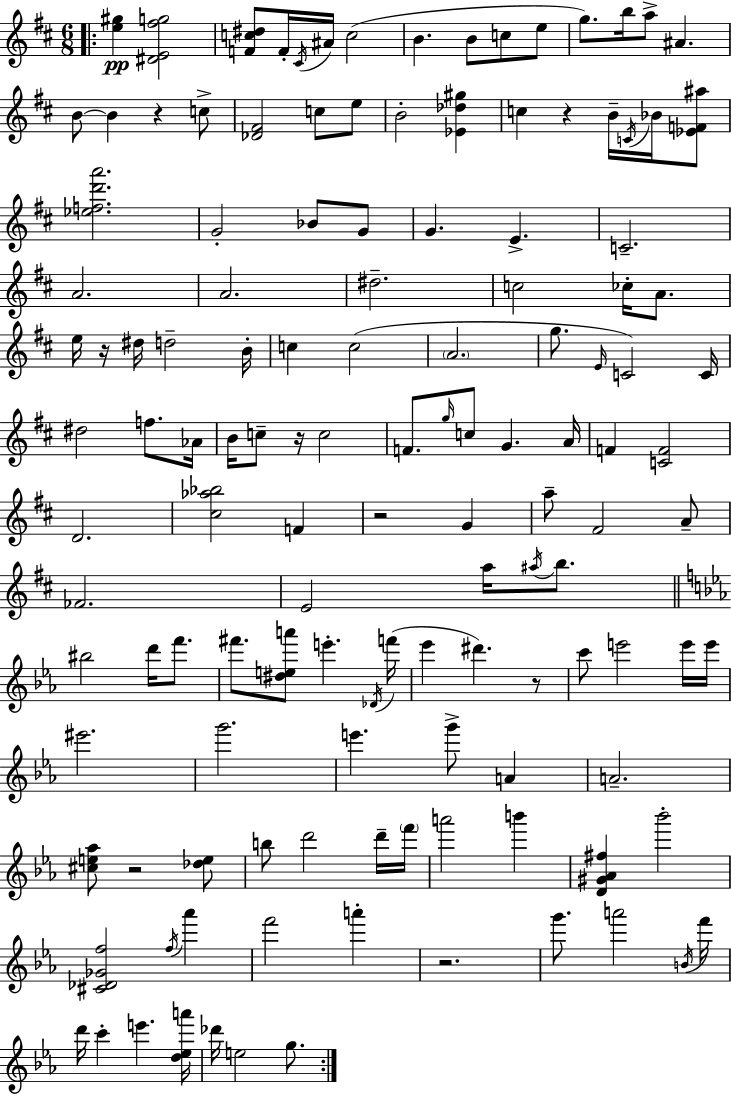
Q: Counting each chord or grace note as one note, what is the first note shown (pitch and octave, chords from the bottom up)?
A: [E5,G#5]